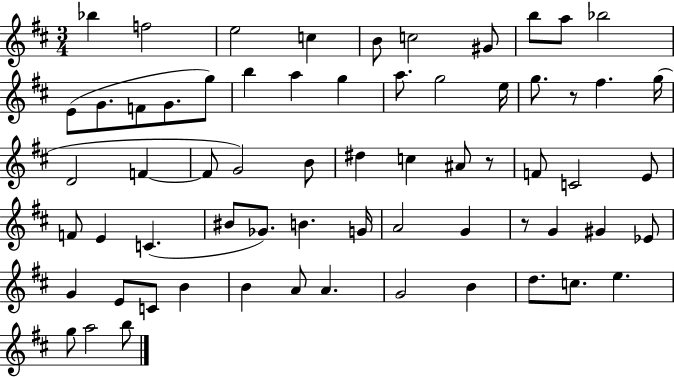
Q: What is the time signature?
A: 3/4